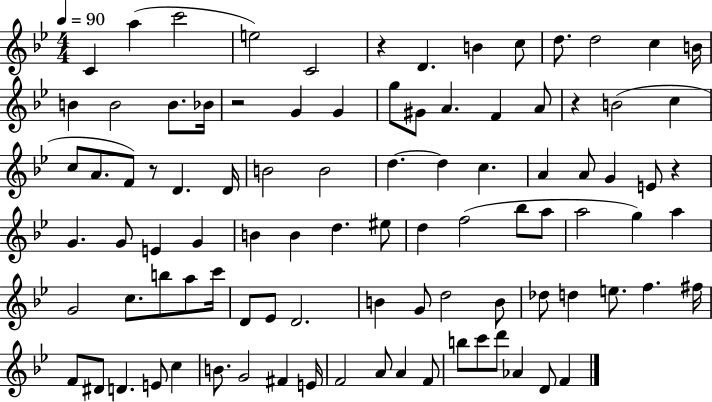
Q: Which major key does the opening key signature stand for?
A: Bb major